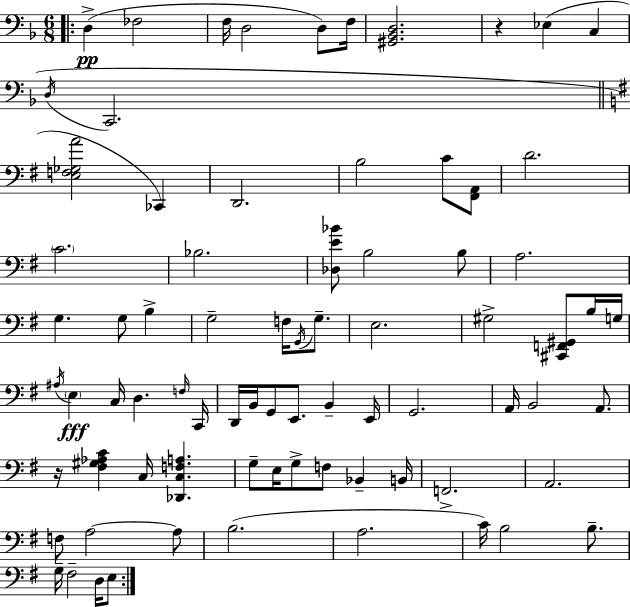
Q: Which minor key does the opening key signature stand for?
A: D minor